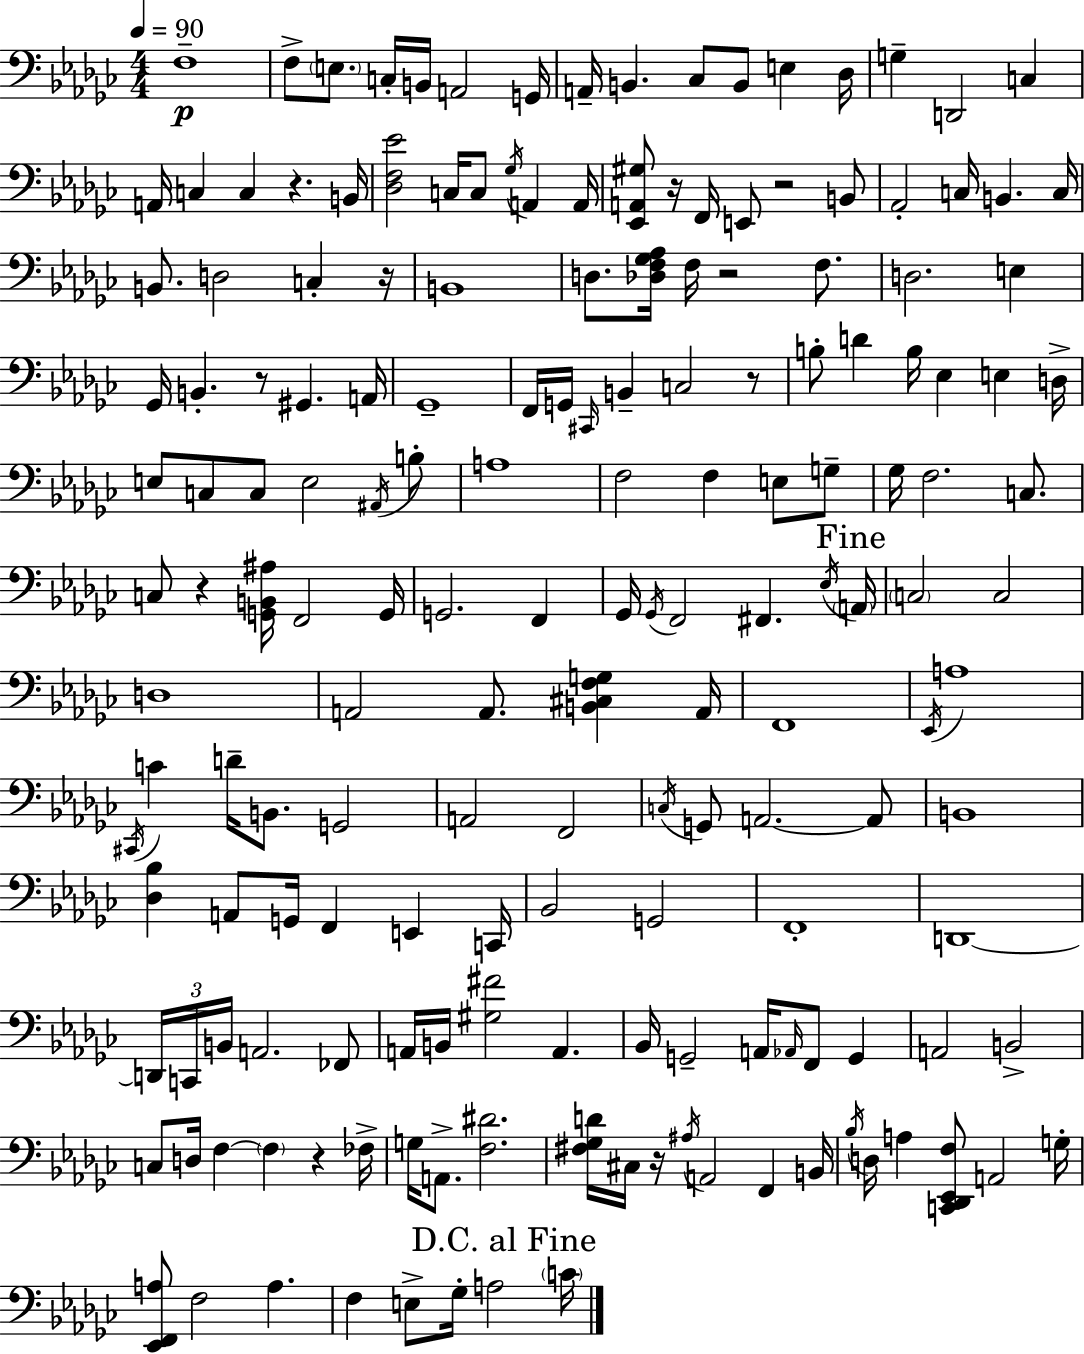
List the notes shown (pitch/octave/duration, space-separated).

F3/w F3/e E3/e. C3/s B2/s A2/h G2/s A2/s B2/q. Cb3/e B2/e E3/q Db3/s G3/q D2/h C3/q A2/s C3/q C3/q R/q. B2/s [Db3,F3,Eb4]/h C3/s C3/e {Gb3/s} A2/q A2/s [Eb2,A2,G#3]/e R/s F2/s E2/e R/h B2/e Ab2/h C3/s B2/q. C3/s B2/e. D3/h C3/q R/s B2/w D3/e. [Db3,F3,Gb3,Ab3]/s F3/s R/h F3/e. D3/h. E3/q Gb2/s B2/q. R/e G#2/q. A2/s Gb2/w F2/s G2/s {C#2/s} B2/q C3/h R/e B3/e D4/q B3/s Eb3/q E3/q D3/s E3/e C3/e C3/e E3/h {A#2/s} B3/e A3/w F3/h F3/q E3/e G3/e Gb3/s F3/h. C3/e. C3/e R/q [G2,B2,A#3]/s F2/h G2/s G2/h. F2/q Gb2/s {Gb2/s} F2/h F#2/q. {Eb3/s} A2/s C3/h C3/h D3/w A2/h A2/e. [B2,C#3,F3,G3]/q A2/s F2/w {Eb2/s} A3/w {C#2/s} C4/q D4/s B2/e. G2/h A2/h F2/h {C3/s} G2/e A2/h. A2/e B2/w [Db3,Bb3]/q A2/e G2/s F2/q E2/q C2/s Bb2/h G2/h F2/w D2/w 3(D2/s C2/s B2/s) A2/h. Fb2/e A2/s B2/s [G#3,F#4]/h A2/q. Bb2/s G2/h A2/s {Ab2/s} F2/e G2/q A2/h B2/h C3/e D3/s F3/q F3/q R/q Fb3/s G3/s A2/e. [F3,D#4]/h. [F#3,Gb3,D4]/s C#3/s R/s {A#3/s} A2/h F2/q B2/s {Bb3/s} D3/s A3/q [C2,Db2,Eb2,F3]/e A2/h G3/s [Eb2,F2,A3]/e F3/h A3/q. F3/q E3/e Gb3/s A3/h C4/s